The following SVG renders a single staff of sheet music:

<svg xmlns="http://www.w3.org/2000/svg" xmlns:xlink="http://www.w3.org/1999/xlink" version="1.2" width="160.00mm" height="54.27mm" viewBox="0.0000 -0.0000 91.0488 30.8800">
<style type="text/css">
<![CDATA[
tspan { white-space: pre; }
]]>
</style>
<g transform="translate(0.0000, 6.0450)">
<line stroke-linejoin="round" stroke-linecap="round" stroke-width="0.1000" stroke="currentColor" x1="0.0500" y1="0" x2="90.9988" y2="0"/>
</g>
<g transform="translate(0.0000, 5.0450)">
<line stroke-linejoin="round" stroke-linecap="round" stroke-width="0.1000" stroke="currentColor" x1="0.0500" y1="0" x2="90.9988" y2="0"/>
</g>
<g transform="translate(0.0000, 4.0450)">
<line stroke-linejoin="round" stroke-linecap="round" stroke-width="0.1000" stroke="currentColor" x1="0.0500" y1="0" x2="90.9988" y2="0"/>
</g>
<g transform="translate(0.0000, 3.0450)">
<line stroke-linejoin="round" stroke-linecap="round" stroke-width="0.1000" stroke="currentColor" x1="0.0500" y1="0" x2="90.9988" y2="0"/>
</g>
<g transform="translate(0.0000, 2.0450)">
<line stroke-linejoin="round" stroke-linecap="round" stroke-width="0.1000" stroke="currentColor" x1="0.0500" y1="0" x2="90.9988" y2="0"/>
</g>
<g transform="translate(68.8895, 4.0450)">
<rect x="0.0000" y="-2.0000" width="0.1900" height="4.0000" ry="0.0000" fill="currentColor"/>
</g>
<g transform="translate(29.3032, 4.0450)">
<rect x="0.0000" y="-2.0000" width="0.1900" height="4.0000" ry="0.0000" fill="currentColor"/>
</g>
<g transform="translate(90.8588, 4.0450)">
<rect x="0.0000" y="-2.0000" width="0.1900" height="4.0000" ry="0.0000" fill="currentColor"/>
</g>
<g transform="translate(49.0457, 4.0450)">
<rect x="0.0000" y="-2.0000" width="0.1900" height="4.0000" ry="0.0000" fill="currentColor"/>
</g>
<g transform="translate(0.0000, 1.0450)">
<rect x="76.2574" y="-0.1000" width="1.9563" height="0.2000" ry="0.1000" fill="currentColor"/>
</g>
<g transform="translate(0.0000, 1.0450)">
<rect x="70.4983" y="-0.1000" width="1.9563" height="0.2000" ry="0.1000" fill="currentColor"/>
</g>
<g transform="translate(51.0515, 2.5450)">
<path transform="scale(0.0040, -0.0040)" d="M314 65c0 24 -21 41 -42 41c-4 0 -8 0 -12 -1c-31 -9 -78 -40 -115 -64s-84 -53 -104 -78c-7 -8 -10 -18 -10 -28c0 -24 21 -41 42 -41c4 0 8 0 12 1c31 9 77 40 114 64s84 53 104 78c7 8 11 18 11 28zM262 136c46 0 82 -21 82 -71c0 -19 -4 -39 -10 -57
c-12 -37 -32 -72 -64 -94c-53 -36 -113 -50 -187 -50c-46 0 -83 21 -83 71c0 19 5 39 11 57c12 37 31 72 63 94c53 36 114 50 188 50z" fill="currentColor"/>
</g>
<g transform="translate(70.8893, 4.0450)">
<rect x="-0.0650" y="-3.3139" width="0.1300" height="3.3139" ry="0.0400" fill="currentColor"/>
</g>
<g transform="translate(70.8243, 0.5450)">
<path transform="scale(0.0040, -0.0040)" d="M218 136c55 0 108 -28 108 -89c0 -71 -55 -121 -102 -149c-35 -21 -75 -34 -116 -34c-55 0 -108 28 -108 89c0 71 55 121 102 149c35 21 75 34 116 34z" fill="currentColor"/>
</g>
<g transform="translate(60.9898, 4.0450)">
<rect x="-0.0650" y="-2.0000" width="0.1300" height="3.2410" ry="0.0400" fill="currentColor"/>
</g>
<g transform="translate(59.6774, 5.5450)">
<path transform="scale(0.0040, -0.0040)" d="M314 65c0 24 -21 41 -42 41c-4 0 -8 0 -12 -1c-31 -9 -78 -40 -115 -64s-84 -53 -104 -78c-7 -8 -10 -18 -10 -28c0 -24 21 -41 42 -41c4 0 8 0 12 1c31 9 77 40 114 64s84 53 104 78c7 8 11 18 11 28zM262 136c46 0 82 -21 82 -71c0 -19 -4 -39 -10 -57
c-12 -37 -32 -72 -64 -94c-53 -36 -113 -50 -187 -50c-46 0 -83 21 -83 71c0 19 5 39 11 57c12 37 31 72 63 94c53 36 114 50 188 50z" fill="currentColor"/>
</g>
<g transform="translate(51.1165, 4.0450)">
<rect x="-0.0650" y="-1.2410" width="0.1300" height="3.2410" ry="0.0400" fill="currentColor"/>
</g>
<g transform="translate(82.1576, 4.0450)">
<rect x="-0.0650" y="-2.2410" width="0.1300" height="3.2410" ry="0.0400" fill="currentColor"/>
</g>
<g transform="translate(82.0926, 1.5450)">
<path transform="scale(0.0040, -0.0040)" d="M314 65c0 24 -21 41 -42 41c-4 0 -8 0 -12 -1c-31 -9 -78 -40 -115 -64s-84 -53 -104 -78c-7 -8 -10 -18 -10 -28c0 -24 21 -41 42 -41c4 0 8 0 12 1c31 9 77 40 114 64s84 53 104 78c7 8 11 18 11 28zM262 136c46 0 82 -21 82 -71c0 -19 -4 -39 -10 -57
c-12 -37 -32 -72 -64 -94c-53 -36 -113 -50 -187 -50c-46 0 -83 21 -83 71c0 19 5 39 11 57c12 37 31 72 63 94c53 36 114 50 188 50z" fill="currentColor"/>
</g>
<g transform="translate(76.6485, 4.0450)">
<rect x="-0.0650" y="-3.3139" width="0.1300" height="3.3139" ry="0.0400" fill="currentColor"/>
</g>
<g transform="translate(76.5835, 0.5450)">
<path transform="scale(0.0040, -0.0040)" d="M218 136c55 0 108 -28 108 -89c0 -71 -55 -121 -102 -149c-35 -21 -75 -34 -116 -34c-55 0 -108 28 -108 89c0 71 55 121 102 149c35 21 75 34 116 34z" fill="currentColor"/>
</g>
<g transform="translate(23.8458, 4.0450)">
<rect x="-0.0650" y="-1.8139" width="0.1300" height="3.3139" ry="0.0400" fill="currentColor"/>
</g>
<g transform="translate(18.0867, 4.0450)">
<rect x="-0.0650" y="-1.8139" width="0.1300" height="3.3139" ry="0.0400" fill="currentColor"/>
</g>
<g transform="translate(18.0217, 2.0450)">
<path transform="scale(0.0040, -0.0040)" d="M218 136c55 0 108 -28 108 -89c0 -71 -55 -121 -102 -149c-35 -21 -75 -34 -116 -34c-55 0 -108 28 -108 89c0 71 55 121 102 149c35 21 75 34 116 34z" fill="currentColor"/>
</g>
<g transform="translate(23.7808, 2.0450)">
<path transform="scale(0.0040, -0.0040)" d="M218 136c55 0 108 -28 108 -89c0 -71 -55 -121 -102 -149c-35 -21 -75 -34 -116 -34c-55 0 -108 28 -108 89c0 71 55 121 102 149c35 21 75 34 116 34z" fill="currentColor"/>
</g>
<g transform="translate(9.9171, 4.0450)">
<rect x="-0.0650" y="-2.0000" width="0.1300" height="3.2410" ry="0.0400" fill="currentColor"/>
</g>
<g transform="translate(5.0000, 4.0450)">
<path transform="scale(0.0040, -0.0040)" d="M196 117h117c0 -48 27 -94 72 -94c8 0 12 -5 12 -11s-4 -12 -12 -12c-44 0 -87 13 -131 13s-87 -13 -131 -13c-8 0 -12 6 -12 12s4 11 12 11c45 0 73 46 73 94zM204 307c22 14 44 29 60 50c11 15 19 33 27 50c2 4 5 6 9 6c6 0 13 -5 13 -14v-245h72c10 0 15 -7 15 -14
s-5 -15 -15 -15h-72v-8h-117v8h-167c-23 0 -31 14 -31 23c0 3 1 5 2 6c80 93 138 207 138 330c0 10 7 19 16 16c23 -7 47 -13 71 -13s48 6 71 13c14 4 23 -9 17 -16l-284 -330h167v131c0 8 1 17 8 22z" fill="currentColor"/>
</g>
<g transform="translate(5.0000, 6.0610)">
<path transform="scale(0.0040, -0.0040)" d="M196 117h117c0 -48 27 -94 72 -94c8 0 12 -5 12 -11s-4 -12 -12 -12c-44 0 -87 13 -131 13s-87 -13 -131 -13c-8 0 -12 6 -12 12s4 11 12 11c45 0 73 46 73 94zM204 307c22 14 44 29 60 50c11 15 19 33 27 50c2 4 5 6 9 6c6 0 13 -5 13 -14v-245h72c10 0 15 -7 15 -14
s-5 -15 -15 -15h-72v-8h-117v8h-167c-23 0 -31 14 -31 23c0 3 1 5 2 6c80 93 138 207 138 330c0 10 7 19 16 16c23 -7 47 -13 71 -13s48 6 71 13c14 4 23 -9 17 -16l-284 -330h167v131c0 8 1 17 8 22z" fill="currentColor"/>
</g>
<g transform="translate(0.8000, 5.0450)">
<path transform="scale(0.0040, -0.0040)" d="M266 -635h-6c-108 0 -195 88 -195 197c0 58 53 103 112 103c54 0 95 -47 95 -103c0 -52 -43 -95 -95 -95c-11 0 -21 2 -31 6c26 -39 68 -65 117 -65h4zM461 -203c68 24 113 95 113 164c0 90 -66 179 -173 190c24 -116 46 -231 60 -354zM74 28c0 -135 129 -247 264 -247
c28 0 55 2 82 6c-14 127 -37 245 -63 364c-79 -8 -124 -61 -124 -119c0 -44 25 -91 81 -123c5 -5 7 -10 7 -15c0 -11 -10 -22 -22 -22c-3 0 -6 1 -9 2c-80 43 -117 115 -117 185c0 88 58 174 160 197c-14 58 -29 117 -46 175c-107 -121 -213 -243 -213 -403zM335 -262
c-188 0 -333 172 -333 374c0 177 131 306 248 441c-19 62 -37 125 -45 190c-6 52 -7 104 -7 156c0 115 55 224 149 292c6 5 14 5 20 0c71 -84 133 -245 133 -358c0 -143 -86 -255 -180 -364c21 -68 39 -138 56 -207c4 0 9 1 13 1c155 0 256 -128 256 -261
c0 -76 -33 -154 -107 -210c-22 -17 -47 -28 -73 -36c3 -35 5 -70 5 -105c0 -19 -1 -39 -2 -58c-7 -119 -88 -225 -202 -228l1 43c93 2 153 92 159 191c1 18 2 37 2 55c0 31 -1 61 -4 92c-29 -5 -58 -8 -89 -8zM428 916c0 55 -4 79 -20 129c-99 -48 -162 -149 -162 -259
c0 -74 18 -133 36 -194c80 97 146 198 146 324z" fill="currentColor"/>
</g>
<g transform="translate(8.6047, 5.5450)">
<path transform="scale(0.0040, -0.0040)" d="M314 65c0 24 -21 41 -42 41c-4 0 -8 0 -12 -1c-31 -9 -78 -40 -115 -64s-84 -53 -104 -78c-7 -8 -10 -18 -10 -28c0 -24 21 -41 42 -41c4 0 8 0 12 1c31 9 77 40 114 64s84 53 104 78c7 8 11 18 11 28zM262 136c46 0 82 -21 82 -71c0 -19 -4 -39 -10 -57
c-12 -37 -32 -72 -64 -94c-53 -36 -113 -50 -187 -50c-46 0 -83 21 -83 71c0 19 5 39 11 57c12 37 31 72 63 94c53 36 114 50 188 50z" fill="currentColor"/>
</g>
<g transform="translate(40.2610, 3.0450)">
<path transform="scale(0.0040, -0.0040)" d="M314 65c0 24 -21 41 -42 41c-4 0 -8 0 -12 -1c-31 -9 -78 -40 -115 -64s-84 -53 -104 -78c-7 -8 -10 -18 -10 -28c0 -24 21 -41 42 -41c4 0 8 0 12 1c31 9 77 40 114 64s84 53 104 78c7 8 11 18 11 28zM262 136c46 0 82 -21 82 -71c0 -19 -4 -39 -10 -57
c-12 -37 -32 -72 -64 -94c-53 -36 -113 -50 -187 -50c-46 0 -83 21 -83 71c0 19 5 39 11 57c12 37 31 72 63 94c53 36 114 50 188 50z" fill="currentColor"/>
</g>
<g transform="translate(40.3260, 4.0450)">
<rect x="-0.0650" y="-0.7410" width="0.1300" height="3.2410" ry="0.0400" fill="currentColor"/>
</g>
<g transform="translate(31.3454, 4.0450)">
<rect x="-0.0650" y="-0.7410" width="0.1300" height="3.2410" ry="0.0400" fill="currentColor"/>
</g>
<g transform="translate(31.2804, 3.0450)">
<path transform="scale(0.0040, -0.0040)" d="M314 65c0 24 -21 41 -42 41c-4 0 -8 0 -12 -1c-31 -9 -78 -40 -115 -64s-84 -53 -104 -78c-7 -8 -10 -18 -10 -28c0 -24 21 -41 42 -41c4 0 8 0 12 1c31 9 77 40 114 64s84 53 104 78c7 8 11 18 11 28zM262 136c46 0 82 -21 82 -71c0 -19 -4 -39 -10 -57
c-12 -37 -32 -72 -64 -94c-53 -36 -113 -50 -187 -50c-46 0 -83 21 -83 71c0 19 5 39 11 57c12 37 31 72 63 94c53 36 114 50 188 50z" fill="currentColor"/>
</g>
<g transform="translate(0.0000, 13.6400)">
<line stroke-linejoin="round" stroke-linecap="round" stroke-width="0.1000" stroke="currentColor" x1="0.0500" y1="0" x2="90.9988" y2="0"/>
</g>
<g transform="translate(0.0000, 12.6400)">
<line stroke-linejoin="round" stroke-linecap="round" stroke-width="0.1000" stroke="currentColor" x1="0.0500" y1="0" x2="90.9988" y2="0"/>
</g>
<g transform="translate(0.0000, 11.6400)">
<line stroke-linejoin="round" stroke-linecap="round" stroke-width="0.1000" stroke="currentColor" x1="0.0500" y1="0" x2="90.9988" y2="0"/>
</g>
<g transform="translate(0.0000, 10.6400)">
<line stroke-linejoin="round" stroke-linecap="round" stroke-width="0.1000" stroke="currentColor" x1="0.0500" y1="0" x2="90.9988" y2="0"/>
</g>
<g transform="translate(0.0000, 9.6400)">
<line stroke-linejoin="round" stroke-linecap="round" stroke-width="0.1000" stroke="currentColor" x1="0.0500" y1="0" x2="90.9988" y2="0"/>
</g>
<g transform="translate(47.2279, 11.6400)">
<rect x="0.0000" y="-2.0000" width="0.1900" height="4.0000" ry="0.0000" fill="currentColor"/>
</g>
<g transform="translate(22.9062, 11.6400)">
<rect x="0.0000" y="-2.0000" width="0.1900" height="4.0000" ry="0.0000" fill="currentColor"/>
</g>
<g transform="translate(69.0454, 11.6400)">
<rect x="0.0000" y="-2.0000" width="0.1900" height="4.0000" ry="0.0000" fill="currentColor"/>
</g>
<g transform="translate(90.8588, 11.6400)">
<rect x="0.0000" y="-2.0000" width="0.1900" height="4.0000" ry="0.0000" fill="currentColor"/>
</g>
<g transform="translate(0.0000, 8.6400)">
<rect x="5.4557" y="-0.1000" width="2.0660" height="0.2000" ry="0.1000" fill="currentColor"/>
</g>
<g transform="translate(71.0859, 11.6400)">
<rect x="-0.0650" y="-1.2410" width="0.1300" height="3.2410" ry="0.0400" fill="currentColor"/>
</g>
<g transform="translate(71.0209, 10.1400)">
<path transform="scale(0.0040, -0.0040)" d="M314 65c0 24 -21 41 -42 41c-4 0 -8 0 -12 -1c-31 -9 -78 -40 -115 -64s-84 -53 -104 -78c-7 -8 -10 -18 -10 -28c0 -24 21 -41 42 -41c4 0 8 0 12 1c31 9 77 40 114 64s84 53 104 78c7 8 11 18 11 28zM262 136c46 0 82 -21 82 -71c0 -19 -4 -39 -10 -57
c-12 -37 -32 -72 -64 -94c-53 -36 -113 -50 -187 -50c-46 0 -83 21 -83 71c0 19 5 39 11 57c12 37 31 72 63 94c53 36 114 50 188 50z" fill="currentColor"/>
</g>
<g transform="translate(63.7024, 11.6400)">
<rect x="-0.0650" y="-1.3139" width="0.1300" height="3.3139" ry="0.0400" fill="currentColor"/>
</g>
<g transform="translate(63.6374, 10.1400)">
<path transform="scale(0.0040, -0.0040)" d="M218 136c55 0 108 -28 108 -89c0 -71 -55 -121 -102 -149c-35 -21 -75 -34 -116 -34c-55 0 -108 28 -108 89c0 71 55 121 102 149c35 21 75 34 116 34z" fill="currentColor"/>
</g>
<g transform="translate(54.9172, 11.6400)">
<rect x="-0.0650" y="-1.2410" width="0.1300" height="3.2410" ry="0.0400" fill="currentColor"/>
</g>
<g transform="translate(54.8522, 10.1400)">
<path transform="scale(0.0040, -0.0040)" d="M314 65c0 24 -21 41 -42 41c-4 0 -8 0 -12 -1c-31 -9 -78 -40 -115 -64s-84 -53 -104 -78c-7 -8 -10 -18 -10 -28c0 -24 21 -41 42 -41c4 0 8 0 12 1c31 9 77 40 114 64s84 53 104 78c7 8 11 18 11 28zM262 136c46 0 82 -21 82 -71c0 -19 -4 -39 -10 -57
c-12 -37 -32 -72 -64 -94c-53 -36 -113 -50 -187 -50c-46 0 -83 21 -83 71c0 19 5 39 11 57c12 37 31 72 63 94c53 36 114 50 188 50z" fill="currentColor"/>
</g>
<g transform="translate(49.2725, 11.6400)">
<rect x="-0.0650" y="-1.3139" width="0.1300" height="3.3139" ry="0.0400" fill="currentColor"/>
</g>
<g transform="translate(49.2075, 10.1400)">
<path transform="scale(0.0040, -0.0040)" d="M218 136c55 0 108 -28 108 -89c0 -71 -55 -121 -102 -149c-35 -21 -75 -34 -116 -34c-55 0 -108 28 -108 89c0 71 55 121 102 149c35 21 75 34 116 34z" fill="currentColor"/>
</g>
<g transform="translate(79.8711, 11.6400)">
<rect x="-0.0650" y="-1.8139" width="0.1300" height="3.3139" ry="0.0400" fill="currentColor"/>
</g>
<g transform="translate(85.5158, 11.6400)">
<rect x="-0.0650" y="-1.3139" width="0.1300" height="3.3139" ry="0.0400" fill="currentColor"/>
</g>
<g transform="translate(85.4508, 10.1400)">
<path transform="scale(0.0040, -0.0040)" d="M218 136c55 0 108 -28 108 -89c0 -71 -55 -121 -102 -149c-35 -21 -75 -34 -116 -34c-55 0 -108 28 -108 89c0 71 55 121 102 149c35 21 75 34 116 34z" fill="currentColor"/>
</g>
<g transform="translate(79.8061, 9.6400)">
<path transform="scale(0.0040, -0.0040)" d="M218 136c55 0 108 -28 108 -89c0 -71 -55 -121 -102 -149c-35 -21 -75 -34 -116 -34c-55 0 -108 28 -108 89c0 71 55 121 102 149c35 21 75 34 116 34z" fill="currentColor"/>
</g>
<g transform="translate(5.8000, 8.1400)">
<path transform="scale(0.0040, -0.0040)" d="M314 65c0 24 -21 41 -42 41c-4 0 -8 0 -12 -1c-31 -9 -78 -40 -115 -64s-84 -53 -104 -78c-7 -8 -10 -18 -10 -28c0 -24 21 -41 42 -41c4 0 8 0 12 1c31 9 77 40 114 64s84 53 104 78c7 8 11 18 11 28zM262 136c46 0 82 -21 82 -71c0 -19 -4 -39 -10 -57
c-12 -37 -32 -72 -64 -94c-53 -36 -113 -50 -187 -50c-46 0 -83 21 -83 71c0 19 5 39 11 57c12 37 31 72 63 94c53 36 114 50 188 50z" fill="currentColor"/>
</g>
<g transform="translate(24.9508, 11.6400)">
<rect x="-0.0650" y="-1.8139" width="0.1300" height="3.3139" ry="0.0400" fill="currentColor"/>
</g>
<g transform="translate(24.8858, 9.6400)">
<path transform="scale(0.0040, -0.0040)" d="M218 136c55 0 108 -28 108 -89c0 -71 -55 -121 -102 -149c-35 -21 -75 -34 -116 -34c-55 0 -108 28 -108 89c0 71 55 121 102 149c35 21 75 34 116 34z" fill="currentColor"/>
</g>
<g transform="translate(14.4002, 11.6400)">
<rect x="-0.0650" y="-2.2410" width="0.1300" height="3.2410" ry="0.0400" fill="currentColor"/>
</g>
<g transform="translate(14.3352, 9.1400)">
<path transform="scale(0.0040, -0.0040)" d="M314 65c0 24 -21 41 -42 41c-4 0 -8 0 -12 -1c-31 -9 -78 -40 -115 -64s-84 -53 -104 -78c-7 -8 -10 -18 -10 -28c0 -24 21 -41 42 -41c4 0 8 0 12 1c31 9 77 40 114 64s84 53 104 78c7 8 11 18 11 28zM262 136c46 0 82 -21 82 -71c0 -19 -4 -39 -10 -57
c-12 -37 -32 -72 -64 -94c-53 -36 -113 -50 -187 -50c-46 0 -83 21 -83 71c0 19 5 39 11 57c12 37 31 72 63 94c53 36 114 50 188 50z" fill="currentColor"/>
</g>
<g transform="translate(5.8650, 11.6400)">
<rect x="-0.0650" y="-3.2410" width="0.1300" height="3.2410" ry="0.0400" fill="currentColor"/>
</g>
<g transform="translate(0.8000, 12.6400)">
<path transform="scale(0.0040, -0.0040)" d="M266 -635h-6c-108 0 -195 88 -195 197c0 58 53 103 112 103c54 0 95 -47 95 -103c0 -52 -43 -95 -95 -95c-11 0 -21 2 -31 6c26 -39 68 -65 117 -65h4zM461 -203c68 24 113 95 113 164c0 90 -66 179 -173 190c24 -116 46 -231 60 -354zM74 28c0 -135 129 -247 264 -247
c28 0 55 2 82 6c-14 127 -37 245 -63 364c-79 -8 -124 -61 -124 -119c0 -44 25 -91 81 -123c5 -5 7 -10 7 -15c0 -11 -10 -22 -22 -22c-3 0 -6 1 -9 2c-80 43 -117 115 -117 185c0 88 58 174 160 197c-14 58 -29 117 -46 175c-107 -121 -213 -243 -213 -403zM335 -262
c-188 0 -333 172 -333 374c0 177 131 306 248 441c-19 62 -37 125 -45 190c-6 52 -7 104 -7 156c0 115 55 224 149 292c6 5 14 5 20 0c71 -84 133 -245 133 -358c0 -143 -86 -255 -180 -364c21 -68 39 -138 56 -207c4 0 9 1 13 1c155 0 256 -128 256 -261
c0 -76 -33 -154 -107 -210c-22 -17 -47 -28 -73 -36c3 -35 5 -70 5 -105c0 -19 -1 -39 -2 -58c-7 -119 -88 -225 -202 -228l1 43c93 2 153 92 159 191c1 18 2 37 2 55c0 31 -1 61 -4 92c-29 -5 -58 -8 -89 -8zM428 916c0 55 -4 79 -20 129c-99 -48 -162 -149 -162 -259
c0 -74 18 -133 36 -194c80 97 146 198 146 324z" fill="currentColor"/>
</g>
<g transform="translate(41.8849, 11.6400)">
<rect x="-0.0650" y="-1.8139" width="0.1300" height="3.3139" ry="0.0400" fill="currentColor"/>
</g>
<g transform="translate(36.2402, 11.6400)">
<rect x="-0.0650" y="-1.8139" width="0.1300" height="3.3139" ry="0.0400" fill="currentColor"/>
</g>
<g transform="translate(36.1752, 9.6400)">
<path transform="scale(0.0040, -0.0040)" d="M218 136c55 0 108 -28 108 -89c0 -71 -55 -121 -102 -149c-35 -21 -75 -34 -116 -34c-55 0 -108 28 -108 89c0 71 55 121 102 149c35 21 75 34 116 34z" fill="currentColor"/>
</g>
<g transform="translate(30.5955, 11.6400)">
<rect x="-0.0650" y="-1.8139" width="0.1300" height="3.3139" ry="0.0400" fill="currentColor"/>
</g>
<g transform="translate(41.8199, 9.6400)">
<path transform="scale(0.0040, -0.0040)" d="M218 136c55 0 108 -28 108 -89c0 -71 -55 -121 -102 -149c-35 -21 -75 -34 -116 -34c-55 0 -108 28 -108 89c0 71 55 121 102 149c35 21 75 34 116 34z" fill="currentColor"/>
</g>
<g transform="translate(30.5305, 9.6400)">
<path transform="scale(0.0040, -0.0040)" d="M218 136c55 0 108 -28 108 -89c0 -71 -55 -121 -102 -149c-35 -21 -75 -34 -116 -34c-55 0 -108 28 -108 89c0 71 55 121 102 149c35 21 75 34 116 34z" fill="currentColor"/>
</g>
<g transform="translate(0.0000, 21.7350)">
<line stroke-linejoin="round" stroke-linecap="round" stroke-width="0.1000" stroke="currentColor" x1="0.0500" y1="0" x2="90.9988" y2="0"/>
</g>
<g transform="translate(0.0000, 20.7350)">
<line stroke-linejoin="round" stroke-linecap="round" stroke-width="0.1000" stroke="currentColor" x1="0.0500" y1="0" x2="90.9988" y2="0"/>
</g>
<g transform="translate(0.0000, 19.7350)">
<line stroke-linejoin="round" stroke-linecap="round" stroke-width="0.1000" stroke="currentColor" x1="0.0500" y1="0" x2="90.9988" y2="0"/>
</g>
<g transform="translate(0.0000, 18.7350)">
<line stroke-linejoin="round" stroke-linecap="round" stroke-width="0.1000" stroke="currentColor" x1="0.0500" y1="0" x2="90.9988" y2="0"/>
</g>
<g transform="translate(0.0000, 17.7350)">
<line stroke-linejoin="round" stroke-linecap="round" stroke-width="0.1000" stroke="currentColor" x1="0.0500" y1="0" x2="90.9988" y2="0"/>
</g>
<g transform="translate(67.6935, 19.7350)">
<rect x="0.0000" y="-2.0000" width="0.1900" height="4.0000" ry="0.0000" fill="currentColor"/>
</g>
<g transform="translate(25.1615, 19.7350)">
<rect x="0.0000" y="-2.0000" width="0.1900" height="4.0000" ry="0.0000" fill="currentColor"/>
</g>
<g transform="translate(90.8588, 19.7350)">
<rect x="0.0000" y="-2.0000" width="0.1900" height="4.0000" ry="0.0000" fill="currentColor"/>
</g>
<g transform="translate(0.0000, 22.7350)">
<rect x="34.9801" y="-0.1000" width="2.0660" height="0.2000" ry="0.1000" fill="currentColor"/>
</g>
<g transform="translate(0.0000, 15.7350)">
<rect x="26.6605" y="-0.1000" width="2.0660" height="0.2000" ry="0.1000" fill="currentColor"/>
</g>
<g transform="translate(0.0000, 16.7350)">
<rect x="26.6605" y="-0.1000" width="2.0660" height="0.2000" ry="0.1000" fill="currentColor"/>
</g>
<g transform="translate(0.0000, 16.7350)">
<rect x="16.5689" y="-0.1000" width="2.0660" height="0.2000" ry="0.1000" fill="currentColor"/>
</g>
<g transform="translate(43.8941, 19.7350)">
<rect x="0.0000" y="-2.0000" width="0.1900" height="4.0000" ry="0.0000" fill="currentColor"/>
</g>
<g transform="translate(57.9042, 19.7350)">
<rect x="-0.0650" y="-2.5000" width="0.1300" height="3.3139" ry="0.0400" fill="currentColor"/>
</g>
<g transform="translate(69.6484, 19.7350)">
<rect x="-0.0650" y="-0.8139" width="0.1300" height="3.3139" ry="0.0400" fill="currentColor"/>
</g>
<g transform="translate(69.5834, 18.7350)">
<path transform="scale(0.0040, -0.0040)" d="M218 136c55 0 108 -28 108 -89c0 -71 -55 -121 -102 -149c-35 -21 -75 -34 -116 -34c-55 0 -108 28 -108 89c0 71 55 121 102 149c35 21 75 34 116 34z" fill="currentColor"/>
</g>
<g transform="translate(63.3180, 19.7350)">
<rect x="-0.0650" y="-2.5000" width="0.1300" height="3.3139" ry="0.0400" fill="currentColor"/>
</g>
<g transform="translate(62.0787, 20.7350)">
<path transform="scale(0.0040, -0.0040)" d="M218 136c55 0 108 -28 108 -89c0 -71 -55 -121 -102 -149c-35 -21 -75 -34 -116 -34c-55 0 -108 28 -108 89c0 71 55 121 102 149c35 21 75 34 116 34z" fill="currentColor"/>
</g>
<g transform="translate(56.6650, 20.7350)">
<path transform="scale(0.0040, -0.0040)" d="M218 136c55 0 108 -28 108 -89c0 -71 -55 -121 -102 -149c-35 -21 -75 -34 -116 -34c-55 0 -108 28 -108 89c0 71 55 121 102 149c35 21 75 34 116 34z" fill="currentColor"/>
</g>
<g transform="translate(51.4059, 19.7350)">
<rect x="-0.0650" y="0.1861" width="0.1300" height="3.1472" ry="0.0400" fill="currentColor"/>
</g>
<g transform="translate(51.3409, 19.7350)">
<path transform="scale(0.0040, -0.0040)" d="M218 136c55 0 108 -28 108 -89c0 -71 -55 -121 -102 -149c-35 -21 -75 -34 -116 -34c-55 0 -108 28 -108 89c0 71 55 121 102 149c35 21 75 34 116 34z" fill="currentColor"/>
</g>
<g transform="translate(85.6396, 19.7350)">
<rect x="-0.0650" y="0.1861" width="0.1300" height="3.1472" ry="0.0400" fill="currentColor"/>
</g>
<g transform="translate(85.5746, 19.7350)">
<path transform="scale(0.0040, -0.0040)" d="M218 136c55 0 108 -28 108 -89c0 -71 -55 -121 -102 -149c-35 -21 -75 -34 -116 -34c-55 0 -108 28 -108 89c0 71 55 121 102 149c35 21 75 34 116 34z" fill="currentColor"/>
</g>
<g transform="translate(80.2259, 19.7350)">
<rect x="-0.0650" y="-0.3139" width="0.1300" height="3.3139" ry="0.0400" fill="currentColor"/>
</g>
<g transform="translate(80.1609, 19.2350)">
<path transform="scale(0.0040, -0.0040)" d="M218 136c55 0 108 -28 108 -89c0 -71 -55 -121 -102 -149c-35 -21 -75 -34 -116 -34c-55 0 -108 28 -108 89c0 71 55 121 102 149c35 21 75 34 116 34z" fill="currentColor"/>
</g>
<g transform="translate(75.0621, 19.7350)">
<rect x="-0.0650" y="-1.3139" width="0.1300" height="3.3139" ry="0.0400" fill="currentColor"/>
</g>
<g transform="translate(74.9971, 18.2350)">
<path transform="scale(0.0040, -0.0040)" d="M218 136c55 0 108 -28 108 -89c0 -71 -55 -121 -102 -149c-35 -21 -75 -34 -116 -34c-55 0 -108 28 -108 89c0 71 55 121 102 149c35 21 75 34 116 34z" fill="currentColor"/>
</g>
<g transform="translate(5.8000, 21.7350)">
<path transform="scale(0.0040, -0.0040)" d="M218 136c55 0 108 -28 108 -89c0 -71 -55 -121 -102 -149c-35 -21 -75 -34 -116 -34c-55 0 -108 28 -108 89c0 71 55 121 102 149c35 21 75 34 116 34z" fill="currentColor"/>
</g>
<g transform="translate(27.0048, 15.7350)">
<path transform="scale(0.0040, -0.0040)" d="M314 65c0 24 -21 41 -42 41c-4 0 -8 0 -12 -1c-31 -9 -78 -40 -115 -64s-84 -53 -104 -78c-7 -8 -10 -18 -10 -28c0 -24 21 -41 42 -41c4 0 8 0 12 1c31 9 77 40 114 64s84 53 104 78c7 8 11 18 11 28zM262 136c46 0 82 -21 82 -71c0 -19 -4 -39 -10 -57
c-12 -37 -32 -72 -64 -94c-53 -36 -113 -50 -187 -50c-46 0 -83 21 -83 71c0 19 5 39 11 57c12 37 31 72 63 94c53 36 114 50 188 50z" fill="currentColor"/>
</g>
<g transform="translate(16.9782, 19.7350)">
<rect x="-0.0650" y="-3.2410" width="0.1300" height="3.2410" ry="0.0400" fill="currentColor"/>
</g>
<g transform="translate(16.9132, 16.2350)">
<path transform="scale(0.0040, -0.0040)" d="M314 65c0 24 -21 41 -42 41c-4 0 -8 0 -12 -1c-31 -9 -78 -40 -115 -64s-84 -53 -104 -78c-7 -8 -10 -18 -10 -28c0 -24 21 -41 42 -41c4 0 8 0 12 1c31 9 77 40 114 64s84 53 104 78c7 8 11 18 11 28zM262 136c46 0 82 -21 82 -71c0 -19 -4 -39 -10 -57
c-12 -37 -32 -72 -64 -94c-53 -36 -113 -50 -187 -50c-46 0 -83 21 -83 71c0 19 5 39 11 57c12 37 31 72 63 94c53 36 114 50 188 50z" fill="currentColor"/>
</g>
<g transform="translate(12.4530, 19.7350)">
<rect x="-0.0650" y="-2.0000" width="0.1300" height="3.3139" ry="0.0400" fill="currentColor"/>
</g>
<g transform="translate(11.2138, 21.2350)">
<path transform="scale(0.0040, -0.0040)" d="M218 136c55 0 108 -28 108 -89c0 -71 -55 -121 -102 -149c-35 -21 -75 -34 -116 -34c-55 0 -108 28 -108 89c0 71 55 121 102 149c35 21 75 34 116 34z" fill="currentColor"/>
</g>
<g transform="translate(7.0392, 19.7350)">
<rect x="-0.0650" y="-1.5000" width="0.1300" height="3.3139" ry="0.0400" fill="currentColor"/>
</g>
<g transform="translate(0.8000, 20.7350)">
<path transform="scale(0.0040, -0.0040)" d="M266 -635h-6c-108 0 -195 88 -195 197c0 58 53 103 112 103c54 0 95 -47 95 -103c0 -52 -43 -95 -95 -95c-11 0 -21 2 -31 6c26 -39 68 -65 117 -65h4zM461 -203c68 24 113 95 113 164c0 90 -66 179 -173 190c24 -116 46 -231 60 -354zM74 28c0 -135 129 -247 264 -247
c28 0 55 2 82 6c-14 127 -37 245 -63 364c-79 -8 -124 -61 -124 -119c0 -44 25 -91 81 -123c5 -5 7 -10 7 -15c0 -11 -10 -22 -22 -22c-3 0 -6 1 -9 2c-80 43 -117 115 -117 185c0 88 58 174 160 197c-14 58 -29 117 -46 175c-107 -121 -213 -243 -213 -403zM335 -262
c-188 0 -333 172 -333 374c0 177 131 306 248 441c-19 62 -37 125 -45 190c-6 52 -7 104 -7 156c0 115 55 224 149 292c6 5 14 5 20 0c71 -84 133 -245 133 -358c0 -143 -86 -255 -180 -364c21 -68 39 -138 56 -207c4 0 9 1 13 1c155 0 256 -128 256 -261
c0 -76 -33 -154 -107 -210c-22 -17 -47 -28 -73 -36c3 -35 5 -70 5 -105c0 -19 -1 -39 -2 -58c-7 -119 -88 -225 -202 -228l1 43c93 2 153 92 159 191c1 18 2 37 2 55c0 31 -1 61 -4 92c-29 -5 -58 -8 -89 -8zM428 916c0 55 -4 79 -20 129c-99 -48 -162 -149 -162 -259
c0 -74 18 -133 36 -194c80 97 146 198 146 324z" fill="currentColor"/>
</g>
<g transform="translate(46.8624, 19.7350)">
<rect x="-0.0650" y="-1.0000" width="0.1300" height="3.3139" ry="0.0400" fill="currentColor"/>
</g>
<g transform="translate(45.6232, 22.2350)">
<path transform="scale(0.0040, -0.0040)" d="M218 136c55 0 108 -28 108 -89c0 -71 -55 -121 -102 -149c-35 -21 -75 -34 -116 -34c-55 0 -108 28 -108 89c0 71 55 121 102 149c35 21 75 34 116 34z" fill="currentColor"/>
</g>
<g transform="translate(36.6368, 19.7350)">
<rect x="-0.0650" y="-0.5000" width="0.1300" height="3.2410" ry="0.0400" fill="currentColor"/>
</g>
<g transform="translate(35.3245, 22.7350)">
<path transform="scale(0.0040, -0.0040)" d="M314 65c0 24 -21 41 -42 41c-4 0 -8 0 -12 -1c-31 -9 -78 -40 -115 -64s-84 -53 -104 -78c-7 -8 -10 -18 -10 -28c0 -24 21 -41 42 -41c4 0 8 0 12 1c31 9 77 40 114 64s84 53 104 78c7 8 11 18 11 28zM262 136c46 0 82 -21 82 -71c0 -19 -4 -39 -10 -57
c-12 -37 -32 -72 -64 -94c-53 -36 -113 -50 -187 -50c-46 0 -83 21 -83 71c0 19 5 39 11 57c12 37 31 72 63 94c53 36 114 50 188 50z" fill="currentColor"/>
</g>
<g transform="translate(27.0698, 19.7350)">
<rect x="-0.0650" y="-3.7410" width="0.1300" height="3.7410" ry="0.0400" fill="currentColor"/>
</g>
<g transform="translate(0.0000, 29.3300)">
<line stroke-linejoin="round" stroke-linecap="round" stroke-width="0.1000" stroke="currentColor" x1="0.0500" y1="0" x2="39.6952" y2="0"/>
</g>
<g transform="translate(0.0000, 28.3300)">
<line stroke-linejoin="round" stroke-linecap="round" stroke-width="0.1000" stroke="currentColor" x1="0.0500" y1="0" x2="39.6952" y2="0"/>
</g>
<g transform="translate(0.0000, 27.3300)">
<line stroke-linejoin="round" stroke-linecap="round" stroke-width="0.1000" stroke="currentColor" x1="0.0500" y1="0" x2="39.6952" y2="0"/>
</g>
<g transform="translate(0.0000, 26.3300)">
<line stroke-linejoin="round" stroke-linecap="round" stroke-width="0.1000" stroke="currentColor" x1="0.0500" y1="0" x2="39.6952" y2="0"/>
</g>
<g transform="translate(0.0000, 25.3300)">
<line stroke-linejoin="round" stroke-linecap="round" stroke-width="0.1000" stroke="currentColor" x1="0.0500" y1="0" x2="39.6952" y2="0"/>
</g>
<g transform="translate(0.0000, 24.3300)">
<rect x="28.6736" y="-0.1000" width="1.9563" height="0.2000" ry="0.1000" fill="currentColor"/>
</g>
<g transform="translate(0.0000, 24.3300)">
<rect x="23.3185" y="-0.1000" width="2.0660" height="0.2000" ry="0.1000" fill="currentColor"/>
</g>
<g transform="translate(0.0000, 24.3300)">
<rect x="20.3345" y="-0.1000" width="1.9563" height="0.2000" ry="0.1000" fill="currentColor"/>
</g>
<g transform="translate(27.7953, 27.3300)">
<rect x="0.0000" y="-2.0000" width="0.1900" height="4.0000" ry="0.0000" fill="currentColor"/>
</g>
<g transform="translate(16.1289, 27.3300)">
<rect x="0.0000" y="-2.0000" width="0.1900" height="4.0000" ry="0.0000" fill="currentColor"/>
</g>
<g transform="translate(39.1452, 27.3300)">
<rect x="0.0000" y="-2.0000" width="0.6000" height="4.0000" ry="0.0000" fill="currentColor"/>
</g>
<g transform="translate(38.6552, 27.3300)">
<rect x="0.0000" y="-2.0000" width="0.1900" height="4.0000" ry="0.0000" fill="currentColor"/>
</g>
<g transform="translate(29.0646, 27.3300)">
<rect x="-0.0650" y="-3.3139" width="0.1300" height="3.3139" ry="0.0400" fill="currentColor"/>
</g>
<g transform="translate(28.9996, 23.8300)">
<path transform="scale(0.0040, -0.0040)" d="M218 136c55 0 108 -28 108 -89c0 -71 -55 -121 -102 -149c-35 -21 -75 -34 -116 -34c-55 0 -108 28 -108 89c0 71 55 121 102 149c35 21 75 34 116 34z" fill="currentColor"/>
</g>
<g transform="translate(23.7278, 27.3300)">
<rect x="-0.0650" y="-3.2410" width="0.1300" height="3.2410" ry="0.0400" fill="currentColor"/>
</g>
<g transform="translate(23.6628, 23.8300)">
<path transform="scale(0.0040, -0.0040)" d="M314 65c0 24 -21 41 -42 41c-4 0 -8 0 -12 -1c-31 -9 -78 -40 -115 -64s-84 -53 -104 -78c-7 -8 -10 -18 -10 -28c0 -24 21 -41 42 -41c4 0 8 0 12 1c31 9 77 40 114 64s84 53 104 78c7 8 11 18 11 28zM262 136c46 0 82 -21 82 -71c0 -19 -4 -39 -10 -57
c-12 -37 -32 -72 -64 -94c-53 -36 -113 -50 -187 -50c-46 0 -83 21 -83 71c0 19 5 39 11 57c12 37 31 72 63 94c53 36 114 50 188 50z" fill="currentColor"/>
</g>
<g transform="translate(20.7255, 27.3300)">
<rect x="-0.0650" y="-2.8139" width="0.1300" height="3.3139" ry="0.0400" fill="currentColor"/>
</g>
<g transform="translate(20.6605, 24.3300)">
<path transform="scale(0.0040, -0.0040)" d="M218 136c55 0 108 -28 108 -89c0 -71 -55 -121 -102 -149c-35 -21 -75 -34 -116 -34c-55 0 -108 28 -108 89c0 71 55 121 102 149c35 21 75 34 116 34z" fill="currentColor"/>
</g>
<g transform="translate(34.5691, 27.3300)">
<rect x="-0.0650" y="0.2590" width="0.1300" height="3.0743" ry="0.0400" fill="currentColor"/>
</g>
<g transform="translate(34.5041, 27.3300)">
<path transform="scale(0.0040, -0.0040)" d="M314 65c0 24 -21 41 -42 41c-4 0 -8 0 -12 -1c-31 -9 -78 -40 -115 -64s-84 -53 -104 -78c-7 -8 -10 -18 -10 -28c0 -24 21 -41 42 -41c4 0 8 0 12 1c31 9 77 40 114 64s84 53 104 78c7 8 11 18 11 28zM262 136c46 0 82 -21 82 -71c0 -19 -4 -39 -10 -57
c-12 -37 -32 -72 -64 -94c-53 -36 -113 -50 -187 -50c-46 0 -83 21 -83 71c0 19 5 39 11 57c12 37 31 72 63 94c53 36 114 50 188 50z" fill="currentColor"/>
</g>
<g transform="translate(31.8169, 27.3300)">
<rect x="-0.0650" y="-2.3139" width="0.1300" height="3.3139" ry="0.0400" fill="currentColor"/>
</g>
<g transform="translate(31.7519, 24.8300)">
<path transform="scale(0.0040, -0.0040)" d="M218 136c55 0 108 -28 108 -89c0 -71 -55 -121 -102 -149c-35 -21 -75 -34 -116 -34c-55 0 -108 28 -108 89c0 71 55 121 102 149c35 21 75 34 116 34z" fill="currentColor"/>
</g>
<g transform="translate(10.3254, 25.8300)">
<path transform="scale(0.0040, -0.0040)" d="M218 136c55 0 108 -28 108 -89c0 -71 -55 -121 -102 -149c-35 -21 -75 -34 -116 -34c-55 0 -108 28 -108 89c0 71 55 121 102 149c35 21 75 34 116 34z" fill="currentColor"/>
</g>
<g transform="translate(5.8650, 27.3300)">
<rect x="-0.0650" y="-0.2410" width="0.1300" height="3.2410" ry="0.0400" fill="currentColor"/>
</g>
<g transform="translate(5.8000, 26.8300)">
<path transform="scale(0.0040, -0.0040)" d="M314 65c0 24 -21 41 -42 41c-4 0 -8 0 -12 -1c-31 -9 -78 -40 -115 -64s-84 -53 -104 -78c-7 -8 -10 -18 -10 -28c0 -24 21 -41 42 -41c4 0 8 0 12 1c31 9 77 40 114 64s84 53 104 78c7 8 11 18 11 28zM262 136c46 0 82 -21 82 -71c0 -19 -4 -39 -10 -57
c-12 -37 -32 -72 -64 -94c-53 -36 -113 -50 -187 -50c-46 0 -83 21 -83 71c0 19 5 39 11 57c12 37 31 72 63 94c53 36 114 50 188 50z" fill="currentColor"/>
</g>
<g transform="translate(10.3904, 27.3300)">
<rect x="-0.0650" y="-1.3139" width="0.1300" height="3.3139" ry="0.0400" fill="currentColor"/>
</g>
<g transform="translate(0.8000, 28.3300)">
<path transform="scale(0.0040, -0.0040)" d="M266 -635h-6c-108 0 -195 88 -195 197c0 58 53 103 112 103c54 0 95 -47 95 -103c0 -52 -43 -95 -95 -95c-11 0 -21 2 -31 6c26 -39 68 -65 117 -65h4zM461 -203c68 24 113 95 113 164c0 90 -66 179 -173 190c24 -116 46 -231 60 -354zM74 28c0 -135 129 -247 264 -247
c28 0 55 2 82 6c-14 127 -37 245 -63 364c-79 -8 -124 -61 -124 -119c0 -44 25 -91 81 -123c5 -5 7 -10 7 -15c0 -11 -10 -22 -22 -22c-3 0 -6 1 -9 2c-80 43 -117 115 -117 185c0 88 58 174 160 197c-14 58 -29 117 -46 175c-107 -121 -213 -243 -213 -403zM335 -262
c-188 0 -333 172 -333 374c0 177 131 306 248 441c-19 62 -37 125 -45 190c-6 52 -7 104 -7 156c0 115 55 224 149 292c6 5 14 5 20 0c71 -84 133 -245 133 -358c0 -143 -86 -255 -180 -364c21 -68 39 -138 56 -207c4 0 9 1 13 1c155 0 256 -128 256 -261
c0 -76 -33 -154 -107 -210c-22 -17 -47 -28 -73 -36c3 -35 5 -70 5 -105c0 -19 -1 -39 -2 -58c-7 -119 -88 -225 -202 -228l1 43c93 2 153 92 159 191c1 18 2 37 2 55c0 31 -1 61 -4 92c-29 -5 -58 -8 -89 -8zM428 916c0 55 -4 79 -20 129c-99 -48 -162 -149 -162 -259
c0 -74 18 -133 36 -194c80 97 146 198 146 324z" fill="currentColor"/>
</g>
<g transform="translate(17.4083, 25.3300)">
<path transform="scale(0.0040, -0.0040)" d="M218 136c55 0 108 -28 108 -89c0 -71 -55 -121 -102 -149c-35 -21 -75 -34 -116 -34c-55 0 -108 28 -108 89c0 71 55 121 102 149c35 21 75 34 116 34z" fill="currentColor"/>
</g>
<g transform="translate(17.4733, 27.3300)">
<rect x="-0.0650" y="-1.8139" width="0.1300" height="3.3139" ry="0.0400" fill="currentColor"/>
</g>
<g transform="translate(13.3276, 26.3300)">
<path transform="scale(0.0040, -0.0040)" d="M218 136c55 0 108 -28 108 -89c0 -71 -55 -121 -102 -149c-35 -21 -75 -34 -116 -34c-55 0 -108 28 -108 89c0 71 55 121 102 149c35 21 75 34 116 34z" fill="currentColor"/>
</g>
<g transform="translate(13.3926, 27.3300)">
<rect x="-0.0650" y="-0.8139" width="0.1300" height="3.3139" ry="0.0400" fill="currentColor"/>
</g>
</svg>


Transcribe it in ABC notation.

X:1
T:
M:4/4
L:1/8
K:C
F4 f2 f2 | d4 d4 | e4 F4 | b2 b2 g4 |
b4 g4 | f2 f2 f2 f2 | e2 e4 e2 | e4 f2 e2 |
E2 F2 b4 | c'4 C4 | D2 B2 G2 G2 | d2 e2 c2 B2 |
c4 e2 d2 | f2 a2 b4 | b2 g2 B4 |]